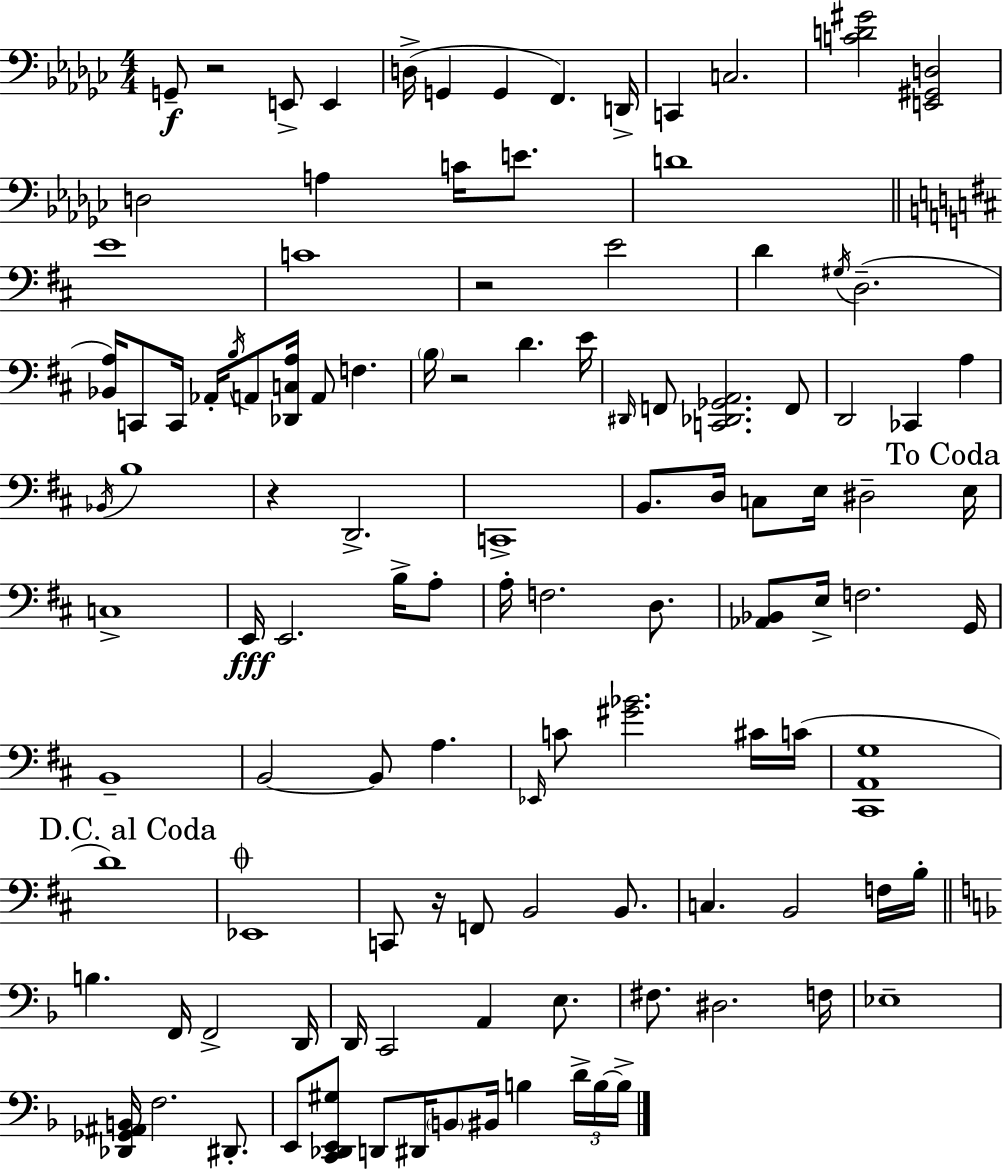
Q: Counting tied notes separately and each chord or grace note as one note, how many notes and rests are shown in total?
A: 114